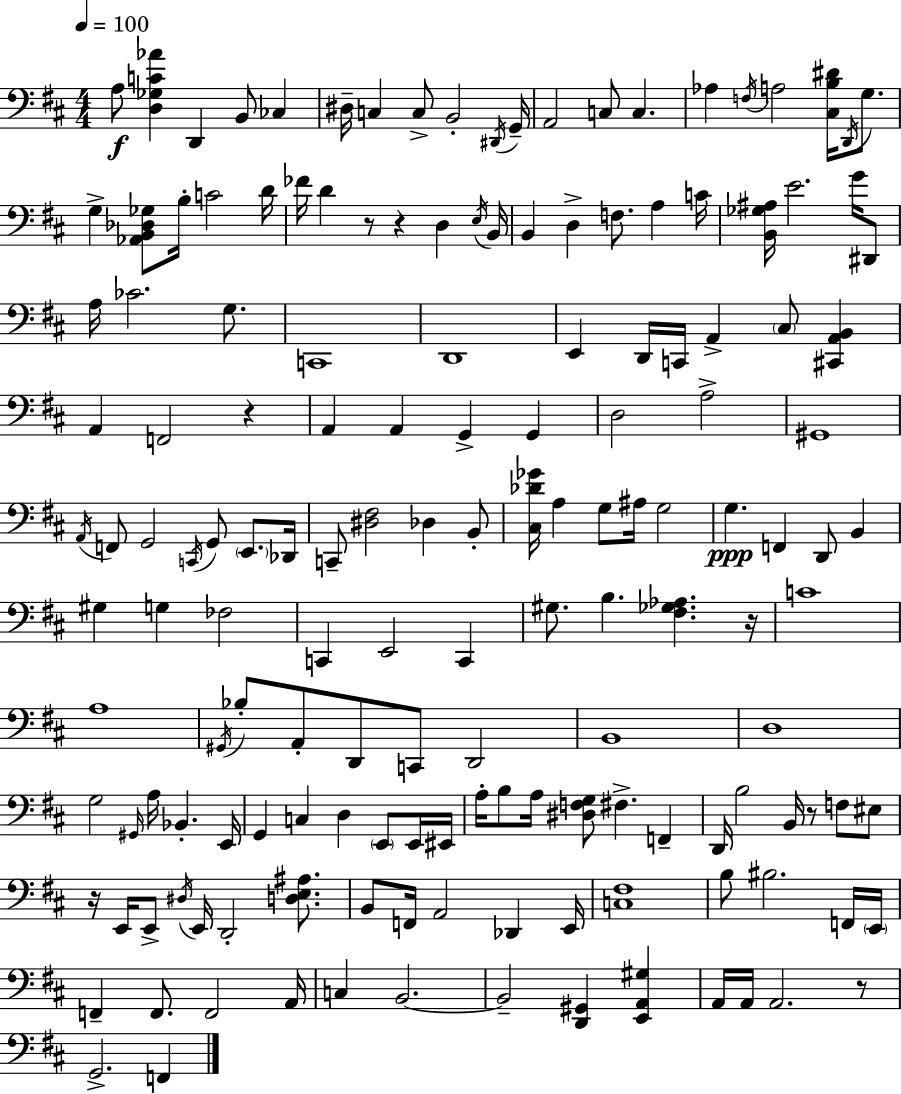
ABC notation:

X:1
T:
M:4/4
L:1/8
Q:1/4=100
K:D clef=bass
!f!A, [D,_G,=C_A]2 D,,2 B,, _C,2 | !tenuto!^D,/2 =C,2 !accent!=C, .B,,4 {/^D,,/2} !tenuto!G,,/2 | A,,4 =C, =C,3 | _A,2 {/=F,/2} =A,4 [C,B,^D]/2 {/=D,,/2} G,3/2 |
!accent!G,2 [_A,,B,,_D,_G,] .B,/2 =C4 =D/2 | _F/2 D2 z z2 D,2 {/E,/2} B,,/2 | B,,2 !accent!D,2 =F,3/2 A,2 =C/2 | [B,,_G,^A,]/2 E6 =G/2 ^D,, |
A,/2 _C6 G,3/2 | =C,,8 | D,,8 | E,,2 D,,/2 =C,,/2 !accent!A,,2 ^C, [^C,,A,,B,,]2 |
A,,2 =F,,4 z2 | A,,2 A,,2 !accent!G,,2 G,,2 | D,4 !accent!A,4 | ^G,,8 |
{/A,,/2} =F,, G,,4 {/=C,,/2} G,, E,,3/2 _D,,/2 | !tenuto!=C,, [^D,F,]4 _D,2 .B,, | [C,_D_G]/2 A,2 =G, ^A,/2 =G,4 | !ppp!G,3 =F,,2 D,, B,,2 |
^G,2 =G,2 _F,4 | =C,,2 E,,4 =C,,2 | ^G,3/2 B,3 [F,_G,_A,]3 z/2 | =C8 |
A,8 | {/^G,,/2} ._B, .A,, D,, =C,, D,,4 | B,,8 | D,8 |
G,4 {^G,,/2} A,/2 ._B,,3 E,,/2 | G,,2 =C,2 D,2 E,, E,,/2 ^E,,/2 | .A,/2 B, A,/2 [^D,=F,G,] !accent!^F,3 !tenuto!=F,,2 | D,,/2 B,4 B,,/2 z =F, ^E, |
z/2 E,,/2 !accent!E,, {/^D,/2} E,,/2 .=D,,4 [=D,E,^A,]3/2 | B,, =F,,/2 A,,4 _D,,2 E,,/2 | [=C,F,]8 | B, ^B,6 =F,,/2 E,,/2 |
!tenuto!=F,,2 =F,,3/2 =F,,4 A,,/2 | =C,2 B,,6- | !tenuto!B,,4 [D,,^G,,]2 [E,,A,,^G,]2 | A,,/2 A,,/2 A,,6 z |
!accent!G,,6 =F,,2 |]